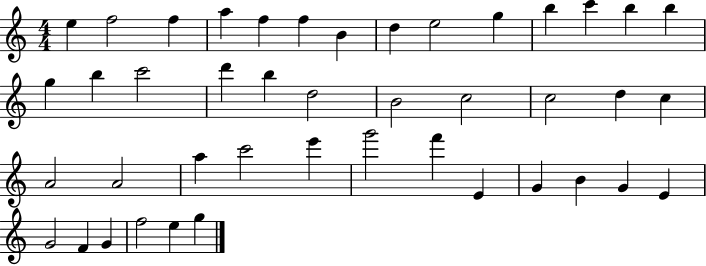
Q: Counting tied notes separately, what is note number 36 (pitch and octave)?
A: G4